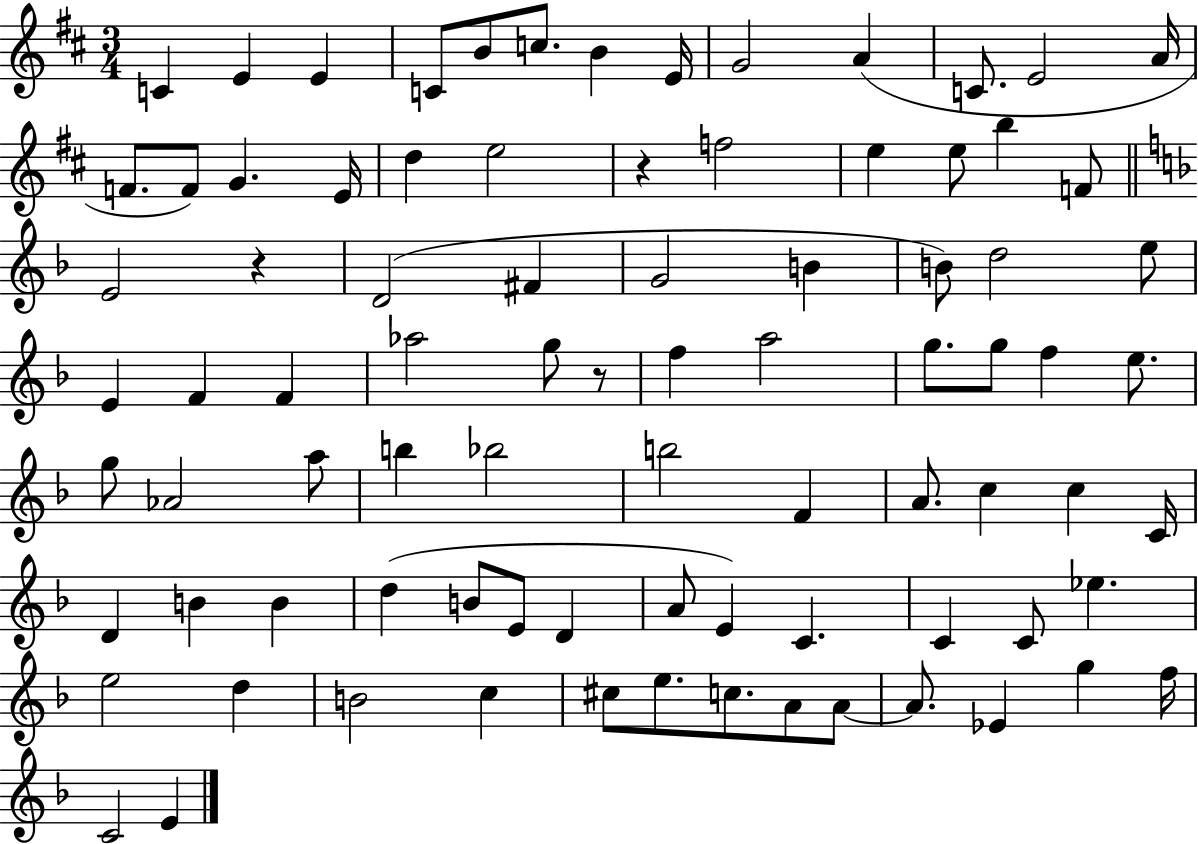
{
  \clef treble
  \numericTimeSignature
  \time 3/4
  \key d \major
  c'4 e'4 e'4 | c'8 b'8 c''8. b'4 e'16 | g'2 a'4( | c'8. e'2 a'16 | \break f'8. f'8) g'4. e'16 | d''4 e''2 | r4 f''2 | e''4 e''8 b''4 f'8 | \break \bar "||" \break \key f \major e'2 r4 | d'2( fis'4 | g'2 b'4 | b'8) d''2 e''8 | \break e'4 f'4 f'4 | aes''2 g''8 r8 | f''4 a''2 | g''8. g''8 f''4 e''8. | \break g''8 aes'2 a''8 | b''4 bes''2 | b''2 f'4 | a'8. c''4 c''4 c'16 | \break d'4 b'4 b'4 | d''4( b'8 e'8 d'4 | a'8 e'4) c'4. | c'4 c'8 ees''4. | \break e''2 d''4 | b'2 c''4 | cis''8 e''8. c''8. a'8 a'8~ | a'8. ees'4 g''4 f''16 | \break c'2 e'4 | \bar "|."
}